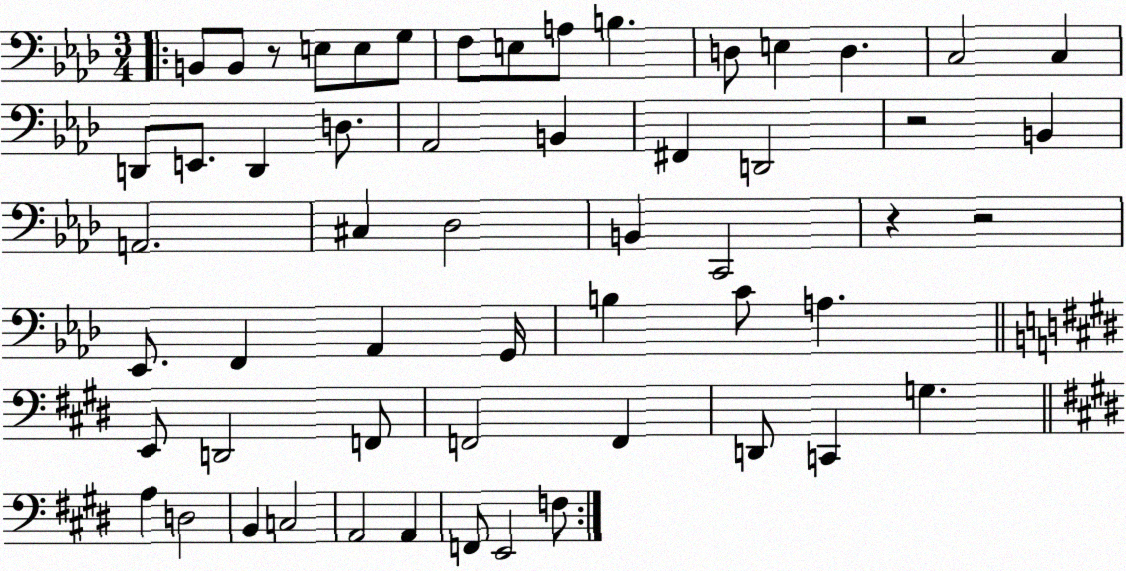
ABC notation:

X:1
T:
M:3/4
L:1/8
K:Ab clef=bass
|: =B,, =B,, z =E, =E, G, | F, =E, =A, =B,3 | =D, =E,2 =D,3 | C,4 C,2 |
=D,, =E,,3/2 =D,,2 =D,3/2 | A,,4 =B,,2 | ^F,,2 =D,,4 | z4 =B,,2 |
=A,,6 | ^C,2 D,4 | =B,,2 C,,4 | z2 z4 |
E,,3/2 F,,2 A,,2 G,,/2 | =B,2 C =A,3 ||
K:E clef=bass
E,, =D,,4 =F,, | =F,,4 =F,,2 | =D,, =C,,2 =G,3 ||
K:E clef=bass
A,2 =D,4 | B,,2 =C,4 | A,,4 A,,2 | =F,, E,,4 =F, :|